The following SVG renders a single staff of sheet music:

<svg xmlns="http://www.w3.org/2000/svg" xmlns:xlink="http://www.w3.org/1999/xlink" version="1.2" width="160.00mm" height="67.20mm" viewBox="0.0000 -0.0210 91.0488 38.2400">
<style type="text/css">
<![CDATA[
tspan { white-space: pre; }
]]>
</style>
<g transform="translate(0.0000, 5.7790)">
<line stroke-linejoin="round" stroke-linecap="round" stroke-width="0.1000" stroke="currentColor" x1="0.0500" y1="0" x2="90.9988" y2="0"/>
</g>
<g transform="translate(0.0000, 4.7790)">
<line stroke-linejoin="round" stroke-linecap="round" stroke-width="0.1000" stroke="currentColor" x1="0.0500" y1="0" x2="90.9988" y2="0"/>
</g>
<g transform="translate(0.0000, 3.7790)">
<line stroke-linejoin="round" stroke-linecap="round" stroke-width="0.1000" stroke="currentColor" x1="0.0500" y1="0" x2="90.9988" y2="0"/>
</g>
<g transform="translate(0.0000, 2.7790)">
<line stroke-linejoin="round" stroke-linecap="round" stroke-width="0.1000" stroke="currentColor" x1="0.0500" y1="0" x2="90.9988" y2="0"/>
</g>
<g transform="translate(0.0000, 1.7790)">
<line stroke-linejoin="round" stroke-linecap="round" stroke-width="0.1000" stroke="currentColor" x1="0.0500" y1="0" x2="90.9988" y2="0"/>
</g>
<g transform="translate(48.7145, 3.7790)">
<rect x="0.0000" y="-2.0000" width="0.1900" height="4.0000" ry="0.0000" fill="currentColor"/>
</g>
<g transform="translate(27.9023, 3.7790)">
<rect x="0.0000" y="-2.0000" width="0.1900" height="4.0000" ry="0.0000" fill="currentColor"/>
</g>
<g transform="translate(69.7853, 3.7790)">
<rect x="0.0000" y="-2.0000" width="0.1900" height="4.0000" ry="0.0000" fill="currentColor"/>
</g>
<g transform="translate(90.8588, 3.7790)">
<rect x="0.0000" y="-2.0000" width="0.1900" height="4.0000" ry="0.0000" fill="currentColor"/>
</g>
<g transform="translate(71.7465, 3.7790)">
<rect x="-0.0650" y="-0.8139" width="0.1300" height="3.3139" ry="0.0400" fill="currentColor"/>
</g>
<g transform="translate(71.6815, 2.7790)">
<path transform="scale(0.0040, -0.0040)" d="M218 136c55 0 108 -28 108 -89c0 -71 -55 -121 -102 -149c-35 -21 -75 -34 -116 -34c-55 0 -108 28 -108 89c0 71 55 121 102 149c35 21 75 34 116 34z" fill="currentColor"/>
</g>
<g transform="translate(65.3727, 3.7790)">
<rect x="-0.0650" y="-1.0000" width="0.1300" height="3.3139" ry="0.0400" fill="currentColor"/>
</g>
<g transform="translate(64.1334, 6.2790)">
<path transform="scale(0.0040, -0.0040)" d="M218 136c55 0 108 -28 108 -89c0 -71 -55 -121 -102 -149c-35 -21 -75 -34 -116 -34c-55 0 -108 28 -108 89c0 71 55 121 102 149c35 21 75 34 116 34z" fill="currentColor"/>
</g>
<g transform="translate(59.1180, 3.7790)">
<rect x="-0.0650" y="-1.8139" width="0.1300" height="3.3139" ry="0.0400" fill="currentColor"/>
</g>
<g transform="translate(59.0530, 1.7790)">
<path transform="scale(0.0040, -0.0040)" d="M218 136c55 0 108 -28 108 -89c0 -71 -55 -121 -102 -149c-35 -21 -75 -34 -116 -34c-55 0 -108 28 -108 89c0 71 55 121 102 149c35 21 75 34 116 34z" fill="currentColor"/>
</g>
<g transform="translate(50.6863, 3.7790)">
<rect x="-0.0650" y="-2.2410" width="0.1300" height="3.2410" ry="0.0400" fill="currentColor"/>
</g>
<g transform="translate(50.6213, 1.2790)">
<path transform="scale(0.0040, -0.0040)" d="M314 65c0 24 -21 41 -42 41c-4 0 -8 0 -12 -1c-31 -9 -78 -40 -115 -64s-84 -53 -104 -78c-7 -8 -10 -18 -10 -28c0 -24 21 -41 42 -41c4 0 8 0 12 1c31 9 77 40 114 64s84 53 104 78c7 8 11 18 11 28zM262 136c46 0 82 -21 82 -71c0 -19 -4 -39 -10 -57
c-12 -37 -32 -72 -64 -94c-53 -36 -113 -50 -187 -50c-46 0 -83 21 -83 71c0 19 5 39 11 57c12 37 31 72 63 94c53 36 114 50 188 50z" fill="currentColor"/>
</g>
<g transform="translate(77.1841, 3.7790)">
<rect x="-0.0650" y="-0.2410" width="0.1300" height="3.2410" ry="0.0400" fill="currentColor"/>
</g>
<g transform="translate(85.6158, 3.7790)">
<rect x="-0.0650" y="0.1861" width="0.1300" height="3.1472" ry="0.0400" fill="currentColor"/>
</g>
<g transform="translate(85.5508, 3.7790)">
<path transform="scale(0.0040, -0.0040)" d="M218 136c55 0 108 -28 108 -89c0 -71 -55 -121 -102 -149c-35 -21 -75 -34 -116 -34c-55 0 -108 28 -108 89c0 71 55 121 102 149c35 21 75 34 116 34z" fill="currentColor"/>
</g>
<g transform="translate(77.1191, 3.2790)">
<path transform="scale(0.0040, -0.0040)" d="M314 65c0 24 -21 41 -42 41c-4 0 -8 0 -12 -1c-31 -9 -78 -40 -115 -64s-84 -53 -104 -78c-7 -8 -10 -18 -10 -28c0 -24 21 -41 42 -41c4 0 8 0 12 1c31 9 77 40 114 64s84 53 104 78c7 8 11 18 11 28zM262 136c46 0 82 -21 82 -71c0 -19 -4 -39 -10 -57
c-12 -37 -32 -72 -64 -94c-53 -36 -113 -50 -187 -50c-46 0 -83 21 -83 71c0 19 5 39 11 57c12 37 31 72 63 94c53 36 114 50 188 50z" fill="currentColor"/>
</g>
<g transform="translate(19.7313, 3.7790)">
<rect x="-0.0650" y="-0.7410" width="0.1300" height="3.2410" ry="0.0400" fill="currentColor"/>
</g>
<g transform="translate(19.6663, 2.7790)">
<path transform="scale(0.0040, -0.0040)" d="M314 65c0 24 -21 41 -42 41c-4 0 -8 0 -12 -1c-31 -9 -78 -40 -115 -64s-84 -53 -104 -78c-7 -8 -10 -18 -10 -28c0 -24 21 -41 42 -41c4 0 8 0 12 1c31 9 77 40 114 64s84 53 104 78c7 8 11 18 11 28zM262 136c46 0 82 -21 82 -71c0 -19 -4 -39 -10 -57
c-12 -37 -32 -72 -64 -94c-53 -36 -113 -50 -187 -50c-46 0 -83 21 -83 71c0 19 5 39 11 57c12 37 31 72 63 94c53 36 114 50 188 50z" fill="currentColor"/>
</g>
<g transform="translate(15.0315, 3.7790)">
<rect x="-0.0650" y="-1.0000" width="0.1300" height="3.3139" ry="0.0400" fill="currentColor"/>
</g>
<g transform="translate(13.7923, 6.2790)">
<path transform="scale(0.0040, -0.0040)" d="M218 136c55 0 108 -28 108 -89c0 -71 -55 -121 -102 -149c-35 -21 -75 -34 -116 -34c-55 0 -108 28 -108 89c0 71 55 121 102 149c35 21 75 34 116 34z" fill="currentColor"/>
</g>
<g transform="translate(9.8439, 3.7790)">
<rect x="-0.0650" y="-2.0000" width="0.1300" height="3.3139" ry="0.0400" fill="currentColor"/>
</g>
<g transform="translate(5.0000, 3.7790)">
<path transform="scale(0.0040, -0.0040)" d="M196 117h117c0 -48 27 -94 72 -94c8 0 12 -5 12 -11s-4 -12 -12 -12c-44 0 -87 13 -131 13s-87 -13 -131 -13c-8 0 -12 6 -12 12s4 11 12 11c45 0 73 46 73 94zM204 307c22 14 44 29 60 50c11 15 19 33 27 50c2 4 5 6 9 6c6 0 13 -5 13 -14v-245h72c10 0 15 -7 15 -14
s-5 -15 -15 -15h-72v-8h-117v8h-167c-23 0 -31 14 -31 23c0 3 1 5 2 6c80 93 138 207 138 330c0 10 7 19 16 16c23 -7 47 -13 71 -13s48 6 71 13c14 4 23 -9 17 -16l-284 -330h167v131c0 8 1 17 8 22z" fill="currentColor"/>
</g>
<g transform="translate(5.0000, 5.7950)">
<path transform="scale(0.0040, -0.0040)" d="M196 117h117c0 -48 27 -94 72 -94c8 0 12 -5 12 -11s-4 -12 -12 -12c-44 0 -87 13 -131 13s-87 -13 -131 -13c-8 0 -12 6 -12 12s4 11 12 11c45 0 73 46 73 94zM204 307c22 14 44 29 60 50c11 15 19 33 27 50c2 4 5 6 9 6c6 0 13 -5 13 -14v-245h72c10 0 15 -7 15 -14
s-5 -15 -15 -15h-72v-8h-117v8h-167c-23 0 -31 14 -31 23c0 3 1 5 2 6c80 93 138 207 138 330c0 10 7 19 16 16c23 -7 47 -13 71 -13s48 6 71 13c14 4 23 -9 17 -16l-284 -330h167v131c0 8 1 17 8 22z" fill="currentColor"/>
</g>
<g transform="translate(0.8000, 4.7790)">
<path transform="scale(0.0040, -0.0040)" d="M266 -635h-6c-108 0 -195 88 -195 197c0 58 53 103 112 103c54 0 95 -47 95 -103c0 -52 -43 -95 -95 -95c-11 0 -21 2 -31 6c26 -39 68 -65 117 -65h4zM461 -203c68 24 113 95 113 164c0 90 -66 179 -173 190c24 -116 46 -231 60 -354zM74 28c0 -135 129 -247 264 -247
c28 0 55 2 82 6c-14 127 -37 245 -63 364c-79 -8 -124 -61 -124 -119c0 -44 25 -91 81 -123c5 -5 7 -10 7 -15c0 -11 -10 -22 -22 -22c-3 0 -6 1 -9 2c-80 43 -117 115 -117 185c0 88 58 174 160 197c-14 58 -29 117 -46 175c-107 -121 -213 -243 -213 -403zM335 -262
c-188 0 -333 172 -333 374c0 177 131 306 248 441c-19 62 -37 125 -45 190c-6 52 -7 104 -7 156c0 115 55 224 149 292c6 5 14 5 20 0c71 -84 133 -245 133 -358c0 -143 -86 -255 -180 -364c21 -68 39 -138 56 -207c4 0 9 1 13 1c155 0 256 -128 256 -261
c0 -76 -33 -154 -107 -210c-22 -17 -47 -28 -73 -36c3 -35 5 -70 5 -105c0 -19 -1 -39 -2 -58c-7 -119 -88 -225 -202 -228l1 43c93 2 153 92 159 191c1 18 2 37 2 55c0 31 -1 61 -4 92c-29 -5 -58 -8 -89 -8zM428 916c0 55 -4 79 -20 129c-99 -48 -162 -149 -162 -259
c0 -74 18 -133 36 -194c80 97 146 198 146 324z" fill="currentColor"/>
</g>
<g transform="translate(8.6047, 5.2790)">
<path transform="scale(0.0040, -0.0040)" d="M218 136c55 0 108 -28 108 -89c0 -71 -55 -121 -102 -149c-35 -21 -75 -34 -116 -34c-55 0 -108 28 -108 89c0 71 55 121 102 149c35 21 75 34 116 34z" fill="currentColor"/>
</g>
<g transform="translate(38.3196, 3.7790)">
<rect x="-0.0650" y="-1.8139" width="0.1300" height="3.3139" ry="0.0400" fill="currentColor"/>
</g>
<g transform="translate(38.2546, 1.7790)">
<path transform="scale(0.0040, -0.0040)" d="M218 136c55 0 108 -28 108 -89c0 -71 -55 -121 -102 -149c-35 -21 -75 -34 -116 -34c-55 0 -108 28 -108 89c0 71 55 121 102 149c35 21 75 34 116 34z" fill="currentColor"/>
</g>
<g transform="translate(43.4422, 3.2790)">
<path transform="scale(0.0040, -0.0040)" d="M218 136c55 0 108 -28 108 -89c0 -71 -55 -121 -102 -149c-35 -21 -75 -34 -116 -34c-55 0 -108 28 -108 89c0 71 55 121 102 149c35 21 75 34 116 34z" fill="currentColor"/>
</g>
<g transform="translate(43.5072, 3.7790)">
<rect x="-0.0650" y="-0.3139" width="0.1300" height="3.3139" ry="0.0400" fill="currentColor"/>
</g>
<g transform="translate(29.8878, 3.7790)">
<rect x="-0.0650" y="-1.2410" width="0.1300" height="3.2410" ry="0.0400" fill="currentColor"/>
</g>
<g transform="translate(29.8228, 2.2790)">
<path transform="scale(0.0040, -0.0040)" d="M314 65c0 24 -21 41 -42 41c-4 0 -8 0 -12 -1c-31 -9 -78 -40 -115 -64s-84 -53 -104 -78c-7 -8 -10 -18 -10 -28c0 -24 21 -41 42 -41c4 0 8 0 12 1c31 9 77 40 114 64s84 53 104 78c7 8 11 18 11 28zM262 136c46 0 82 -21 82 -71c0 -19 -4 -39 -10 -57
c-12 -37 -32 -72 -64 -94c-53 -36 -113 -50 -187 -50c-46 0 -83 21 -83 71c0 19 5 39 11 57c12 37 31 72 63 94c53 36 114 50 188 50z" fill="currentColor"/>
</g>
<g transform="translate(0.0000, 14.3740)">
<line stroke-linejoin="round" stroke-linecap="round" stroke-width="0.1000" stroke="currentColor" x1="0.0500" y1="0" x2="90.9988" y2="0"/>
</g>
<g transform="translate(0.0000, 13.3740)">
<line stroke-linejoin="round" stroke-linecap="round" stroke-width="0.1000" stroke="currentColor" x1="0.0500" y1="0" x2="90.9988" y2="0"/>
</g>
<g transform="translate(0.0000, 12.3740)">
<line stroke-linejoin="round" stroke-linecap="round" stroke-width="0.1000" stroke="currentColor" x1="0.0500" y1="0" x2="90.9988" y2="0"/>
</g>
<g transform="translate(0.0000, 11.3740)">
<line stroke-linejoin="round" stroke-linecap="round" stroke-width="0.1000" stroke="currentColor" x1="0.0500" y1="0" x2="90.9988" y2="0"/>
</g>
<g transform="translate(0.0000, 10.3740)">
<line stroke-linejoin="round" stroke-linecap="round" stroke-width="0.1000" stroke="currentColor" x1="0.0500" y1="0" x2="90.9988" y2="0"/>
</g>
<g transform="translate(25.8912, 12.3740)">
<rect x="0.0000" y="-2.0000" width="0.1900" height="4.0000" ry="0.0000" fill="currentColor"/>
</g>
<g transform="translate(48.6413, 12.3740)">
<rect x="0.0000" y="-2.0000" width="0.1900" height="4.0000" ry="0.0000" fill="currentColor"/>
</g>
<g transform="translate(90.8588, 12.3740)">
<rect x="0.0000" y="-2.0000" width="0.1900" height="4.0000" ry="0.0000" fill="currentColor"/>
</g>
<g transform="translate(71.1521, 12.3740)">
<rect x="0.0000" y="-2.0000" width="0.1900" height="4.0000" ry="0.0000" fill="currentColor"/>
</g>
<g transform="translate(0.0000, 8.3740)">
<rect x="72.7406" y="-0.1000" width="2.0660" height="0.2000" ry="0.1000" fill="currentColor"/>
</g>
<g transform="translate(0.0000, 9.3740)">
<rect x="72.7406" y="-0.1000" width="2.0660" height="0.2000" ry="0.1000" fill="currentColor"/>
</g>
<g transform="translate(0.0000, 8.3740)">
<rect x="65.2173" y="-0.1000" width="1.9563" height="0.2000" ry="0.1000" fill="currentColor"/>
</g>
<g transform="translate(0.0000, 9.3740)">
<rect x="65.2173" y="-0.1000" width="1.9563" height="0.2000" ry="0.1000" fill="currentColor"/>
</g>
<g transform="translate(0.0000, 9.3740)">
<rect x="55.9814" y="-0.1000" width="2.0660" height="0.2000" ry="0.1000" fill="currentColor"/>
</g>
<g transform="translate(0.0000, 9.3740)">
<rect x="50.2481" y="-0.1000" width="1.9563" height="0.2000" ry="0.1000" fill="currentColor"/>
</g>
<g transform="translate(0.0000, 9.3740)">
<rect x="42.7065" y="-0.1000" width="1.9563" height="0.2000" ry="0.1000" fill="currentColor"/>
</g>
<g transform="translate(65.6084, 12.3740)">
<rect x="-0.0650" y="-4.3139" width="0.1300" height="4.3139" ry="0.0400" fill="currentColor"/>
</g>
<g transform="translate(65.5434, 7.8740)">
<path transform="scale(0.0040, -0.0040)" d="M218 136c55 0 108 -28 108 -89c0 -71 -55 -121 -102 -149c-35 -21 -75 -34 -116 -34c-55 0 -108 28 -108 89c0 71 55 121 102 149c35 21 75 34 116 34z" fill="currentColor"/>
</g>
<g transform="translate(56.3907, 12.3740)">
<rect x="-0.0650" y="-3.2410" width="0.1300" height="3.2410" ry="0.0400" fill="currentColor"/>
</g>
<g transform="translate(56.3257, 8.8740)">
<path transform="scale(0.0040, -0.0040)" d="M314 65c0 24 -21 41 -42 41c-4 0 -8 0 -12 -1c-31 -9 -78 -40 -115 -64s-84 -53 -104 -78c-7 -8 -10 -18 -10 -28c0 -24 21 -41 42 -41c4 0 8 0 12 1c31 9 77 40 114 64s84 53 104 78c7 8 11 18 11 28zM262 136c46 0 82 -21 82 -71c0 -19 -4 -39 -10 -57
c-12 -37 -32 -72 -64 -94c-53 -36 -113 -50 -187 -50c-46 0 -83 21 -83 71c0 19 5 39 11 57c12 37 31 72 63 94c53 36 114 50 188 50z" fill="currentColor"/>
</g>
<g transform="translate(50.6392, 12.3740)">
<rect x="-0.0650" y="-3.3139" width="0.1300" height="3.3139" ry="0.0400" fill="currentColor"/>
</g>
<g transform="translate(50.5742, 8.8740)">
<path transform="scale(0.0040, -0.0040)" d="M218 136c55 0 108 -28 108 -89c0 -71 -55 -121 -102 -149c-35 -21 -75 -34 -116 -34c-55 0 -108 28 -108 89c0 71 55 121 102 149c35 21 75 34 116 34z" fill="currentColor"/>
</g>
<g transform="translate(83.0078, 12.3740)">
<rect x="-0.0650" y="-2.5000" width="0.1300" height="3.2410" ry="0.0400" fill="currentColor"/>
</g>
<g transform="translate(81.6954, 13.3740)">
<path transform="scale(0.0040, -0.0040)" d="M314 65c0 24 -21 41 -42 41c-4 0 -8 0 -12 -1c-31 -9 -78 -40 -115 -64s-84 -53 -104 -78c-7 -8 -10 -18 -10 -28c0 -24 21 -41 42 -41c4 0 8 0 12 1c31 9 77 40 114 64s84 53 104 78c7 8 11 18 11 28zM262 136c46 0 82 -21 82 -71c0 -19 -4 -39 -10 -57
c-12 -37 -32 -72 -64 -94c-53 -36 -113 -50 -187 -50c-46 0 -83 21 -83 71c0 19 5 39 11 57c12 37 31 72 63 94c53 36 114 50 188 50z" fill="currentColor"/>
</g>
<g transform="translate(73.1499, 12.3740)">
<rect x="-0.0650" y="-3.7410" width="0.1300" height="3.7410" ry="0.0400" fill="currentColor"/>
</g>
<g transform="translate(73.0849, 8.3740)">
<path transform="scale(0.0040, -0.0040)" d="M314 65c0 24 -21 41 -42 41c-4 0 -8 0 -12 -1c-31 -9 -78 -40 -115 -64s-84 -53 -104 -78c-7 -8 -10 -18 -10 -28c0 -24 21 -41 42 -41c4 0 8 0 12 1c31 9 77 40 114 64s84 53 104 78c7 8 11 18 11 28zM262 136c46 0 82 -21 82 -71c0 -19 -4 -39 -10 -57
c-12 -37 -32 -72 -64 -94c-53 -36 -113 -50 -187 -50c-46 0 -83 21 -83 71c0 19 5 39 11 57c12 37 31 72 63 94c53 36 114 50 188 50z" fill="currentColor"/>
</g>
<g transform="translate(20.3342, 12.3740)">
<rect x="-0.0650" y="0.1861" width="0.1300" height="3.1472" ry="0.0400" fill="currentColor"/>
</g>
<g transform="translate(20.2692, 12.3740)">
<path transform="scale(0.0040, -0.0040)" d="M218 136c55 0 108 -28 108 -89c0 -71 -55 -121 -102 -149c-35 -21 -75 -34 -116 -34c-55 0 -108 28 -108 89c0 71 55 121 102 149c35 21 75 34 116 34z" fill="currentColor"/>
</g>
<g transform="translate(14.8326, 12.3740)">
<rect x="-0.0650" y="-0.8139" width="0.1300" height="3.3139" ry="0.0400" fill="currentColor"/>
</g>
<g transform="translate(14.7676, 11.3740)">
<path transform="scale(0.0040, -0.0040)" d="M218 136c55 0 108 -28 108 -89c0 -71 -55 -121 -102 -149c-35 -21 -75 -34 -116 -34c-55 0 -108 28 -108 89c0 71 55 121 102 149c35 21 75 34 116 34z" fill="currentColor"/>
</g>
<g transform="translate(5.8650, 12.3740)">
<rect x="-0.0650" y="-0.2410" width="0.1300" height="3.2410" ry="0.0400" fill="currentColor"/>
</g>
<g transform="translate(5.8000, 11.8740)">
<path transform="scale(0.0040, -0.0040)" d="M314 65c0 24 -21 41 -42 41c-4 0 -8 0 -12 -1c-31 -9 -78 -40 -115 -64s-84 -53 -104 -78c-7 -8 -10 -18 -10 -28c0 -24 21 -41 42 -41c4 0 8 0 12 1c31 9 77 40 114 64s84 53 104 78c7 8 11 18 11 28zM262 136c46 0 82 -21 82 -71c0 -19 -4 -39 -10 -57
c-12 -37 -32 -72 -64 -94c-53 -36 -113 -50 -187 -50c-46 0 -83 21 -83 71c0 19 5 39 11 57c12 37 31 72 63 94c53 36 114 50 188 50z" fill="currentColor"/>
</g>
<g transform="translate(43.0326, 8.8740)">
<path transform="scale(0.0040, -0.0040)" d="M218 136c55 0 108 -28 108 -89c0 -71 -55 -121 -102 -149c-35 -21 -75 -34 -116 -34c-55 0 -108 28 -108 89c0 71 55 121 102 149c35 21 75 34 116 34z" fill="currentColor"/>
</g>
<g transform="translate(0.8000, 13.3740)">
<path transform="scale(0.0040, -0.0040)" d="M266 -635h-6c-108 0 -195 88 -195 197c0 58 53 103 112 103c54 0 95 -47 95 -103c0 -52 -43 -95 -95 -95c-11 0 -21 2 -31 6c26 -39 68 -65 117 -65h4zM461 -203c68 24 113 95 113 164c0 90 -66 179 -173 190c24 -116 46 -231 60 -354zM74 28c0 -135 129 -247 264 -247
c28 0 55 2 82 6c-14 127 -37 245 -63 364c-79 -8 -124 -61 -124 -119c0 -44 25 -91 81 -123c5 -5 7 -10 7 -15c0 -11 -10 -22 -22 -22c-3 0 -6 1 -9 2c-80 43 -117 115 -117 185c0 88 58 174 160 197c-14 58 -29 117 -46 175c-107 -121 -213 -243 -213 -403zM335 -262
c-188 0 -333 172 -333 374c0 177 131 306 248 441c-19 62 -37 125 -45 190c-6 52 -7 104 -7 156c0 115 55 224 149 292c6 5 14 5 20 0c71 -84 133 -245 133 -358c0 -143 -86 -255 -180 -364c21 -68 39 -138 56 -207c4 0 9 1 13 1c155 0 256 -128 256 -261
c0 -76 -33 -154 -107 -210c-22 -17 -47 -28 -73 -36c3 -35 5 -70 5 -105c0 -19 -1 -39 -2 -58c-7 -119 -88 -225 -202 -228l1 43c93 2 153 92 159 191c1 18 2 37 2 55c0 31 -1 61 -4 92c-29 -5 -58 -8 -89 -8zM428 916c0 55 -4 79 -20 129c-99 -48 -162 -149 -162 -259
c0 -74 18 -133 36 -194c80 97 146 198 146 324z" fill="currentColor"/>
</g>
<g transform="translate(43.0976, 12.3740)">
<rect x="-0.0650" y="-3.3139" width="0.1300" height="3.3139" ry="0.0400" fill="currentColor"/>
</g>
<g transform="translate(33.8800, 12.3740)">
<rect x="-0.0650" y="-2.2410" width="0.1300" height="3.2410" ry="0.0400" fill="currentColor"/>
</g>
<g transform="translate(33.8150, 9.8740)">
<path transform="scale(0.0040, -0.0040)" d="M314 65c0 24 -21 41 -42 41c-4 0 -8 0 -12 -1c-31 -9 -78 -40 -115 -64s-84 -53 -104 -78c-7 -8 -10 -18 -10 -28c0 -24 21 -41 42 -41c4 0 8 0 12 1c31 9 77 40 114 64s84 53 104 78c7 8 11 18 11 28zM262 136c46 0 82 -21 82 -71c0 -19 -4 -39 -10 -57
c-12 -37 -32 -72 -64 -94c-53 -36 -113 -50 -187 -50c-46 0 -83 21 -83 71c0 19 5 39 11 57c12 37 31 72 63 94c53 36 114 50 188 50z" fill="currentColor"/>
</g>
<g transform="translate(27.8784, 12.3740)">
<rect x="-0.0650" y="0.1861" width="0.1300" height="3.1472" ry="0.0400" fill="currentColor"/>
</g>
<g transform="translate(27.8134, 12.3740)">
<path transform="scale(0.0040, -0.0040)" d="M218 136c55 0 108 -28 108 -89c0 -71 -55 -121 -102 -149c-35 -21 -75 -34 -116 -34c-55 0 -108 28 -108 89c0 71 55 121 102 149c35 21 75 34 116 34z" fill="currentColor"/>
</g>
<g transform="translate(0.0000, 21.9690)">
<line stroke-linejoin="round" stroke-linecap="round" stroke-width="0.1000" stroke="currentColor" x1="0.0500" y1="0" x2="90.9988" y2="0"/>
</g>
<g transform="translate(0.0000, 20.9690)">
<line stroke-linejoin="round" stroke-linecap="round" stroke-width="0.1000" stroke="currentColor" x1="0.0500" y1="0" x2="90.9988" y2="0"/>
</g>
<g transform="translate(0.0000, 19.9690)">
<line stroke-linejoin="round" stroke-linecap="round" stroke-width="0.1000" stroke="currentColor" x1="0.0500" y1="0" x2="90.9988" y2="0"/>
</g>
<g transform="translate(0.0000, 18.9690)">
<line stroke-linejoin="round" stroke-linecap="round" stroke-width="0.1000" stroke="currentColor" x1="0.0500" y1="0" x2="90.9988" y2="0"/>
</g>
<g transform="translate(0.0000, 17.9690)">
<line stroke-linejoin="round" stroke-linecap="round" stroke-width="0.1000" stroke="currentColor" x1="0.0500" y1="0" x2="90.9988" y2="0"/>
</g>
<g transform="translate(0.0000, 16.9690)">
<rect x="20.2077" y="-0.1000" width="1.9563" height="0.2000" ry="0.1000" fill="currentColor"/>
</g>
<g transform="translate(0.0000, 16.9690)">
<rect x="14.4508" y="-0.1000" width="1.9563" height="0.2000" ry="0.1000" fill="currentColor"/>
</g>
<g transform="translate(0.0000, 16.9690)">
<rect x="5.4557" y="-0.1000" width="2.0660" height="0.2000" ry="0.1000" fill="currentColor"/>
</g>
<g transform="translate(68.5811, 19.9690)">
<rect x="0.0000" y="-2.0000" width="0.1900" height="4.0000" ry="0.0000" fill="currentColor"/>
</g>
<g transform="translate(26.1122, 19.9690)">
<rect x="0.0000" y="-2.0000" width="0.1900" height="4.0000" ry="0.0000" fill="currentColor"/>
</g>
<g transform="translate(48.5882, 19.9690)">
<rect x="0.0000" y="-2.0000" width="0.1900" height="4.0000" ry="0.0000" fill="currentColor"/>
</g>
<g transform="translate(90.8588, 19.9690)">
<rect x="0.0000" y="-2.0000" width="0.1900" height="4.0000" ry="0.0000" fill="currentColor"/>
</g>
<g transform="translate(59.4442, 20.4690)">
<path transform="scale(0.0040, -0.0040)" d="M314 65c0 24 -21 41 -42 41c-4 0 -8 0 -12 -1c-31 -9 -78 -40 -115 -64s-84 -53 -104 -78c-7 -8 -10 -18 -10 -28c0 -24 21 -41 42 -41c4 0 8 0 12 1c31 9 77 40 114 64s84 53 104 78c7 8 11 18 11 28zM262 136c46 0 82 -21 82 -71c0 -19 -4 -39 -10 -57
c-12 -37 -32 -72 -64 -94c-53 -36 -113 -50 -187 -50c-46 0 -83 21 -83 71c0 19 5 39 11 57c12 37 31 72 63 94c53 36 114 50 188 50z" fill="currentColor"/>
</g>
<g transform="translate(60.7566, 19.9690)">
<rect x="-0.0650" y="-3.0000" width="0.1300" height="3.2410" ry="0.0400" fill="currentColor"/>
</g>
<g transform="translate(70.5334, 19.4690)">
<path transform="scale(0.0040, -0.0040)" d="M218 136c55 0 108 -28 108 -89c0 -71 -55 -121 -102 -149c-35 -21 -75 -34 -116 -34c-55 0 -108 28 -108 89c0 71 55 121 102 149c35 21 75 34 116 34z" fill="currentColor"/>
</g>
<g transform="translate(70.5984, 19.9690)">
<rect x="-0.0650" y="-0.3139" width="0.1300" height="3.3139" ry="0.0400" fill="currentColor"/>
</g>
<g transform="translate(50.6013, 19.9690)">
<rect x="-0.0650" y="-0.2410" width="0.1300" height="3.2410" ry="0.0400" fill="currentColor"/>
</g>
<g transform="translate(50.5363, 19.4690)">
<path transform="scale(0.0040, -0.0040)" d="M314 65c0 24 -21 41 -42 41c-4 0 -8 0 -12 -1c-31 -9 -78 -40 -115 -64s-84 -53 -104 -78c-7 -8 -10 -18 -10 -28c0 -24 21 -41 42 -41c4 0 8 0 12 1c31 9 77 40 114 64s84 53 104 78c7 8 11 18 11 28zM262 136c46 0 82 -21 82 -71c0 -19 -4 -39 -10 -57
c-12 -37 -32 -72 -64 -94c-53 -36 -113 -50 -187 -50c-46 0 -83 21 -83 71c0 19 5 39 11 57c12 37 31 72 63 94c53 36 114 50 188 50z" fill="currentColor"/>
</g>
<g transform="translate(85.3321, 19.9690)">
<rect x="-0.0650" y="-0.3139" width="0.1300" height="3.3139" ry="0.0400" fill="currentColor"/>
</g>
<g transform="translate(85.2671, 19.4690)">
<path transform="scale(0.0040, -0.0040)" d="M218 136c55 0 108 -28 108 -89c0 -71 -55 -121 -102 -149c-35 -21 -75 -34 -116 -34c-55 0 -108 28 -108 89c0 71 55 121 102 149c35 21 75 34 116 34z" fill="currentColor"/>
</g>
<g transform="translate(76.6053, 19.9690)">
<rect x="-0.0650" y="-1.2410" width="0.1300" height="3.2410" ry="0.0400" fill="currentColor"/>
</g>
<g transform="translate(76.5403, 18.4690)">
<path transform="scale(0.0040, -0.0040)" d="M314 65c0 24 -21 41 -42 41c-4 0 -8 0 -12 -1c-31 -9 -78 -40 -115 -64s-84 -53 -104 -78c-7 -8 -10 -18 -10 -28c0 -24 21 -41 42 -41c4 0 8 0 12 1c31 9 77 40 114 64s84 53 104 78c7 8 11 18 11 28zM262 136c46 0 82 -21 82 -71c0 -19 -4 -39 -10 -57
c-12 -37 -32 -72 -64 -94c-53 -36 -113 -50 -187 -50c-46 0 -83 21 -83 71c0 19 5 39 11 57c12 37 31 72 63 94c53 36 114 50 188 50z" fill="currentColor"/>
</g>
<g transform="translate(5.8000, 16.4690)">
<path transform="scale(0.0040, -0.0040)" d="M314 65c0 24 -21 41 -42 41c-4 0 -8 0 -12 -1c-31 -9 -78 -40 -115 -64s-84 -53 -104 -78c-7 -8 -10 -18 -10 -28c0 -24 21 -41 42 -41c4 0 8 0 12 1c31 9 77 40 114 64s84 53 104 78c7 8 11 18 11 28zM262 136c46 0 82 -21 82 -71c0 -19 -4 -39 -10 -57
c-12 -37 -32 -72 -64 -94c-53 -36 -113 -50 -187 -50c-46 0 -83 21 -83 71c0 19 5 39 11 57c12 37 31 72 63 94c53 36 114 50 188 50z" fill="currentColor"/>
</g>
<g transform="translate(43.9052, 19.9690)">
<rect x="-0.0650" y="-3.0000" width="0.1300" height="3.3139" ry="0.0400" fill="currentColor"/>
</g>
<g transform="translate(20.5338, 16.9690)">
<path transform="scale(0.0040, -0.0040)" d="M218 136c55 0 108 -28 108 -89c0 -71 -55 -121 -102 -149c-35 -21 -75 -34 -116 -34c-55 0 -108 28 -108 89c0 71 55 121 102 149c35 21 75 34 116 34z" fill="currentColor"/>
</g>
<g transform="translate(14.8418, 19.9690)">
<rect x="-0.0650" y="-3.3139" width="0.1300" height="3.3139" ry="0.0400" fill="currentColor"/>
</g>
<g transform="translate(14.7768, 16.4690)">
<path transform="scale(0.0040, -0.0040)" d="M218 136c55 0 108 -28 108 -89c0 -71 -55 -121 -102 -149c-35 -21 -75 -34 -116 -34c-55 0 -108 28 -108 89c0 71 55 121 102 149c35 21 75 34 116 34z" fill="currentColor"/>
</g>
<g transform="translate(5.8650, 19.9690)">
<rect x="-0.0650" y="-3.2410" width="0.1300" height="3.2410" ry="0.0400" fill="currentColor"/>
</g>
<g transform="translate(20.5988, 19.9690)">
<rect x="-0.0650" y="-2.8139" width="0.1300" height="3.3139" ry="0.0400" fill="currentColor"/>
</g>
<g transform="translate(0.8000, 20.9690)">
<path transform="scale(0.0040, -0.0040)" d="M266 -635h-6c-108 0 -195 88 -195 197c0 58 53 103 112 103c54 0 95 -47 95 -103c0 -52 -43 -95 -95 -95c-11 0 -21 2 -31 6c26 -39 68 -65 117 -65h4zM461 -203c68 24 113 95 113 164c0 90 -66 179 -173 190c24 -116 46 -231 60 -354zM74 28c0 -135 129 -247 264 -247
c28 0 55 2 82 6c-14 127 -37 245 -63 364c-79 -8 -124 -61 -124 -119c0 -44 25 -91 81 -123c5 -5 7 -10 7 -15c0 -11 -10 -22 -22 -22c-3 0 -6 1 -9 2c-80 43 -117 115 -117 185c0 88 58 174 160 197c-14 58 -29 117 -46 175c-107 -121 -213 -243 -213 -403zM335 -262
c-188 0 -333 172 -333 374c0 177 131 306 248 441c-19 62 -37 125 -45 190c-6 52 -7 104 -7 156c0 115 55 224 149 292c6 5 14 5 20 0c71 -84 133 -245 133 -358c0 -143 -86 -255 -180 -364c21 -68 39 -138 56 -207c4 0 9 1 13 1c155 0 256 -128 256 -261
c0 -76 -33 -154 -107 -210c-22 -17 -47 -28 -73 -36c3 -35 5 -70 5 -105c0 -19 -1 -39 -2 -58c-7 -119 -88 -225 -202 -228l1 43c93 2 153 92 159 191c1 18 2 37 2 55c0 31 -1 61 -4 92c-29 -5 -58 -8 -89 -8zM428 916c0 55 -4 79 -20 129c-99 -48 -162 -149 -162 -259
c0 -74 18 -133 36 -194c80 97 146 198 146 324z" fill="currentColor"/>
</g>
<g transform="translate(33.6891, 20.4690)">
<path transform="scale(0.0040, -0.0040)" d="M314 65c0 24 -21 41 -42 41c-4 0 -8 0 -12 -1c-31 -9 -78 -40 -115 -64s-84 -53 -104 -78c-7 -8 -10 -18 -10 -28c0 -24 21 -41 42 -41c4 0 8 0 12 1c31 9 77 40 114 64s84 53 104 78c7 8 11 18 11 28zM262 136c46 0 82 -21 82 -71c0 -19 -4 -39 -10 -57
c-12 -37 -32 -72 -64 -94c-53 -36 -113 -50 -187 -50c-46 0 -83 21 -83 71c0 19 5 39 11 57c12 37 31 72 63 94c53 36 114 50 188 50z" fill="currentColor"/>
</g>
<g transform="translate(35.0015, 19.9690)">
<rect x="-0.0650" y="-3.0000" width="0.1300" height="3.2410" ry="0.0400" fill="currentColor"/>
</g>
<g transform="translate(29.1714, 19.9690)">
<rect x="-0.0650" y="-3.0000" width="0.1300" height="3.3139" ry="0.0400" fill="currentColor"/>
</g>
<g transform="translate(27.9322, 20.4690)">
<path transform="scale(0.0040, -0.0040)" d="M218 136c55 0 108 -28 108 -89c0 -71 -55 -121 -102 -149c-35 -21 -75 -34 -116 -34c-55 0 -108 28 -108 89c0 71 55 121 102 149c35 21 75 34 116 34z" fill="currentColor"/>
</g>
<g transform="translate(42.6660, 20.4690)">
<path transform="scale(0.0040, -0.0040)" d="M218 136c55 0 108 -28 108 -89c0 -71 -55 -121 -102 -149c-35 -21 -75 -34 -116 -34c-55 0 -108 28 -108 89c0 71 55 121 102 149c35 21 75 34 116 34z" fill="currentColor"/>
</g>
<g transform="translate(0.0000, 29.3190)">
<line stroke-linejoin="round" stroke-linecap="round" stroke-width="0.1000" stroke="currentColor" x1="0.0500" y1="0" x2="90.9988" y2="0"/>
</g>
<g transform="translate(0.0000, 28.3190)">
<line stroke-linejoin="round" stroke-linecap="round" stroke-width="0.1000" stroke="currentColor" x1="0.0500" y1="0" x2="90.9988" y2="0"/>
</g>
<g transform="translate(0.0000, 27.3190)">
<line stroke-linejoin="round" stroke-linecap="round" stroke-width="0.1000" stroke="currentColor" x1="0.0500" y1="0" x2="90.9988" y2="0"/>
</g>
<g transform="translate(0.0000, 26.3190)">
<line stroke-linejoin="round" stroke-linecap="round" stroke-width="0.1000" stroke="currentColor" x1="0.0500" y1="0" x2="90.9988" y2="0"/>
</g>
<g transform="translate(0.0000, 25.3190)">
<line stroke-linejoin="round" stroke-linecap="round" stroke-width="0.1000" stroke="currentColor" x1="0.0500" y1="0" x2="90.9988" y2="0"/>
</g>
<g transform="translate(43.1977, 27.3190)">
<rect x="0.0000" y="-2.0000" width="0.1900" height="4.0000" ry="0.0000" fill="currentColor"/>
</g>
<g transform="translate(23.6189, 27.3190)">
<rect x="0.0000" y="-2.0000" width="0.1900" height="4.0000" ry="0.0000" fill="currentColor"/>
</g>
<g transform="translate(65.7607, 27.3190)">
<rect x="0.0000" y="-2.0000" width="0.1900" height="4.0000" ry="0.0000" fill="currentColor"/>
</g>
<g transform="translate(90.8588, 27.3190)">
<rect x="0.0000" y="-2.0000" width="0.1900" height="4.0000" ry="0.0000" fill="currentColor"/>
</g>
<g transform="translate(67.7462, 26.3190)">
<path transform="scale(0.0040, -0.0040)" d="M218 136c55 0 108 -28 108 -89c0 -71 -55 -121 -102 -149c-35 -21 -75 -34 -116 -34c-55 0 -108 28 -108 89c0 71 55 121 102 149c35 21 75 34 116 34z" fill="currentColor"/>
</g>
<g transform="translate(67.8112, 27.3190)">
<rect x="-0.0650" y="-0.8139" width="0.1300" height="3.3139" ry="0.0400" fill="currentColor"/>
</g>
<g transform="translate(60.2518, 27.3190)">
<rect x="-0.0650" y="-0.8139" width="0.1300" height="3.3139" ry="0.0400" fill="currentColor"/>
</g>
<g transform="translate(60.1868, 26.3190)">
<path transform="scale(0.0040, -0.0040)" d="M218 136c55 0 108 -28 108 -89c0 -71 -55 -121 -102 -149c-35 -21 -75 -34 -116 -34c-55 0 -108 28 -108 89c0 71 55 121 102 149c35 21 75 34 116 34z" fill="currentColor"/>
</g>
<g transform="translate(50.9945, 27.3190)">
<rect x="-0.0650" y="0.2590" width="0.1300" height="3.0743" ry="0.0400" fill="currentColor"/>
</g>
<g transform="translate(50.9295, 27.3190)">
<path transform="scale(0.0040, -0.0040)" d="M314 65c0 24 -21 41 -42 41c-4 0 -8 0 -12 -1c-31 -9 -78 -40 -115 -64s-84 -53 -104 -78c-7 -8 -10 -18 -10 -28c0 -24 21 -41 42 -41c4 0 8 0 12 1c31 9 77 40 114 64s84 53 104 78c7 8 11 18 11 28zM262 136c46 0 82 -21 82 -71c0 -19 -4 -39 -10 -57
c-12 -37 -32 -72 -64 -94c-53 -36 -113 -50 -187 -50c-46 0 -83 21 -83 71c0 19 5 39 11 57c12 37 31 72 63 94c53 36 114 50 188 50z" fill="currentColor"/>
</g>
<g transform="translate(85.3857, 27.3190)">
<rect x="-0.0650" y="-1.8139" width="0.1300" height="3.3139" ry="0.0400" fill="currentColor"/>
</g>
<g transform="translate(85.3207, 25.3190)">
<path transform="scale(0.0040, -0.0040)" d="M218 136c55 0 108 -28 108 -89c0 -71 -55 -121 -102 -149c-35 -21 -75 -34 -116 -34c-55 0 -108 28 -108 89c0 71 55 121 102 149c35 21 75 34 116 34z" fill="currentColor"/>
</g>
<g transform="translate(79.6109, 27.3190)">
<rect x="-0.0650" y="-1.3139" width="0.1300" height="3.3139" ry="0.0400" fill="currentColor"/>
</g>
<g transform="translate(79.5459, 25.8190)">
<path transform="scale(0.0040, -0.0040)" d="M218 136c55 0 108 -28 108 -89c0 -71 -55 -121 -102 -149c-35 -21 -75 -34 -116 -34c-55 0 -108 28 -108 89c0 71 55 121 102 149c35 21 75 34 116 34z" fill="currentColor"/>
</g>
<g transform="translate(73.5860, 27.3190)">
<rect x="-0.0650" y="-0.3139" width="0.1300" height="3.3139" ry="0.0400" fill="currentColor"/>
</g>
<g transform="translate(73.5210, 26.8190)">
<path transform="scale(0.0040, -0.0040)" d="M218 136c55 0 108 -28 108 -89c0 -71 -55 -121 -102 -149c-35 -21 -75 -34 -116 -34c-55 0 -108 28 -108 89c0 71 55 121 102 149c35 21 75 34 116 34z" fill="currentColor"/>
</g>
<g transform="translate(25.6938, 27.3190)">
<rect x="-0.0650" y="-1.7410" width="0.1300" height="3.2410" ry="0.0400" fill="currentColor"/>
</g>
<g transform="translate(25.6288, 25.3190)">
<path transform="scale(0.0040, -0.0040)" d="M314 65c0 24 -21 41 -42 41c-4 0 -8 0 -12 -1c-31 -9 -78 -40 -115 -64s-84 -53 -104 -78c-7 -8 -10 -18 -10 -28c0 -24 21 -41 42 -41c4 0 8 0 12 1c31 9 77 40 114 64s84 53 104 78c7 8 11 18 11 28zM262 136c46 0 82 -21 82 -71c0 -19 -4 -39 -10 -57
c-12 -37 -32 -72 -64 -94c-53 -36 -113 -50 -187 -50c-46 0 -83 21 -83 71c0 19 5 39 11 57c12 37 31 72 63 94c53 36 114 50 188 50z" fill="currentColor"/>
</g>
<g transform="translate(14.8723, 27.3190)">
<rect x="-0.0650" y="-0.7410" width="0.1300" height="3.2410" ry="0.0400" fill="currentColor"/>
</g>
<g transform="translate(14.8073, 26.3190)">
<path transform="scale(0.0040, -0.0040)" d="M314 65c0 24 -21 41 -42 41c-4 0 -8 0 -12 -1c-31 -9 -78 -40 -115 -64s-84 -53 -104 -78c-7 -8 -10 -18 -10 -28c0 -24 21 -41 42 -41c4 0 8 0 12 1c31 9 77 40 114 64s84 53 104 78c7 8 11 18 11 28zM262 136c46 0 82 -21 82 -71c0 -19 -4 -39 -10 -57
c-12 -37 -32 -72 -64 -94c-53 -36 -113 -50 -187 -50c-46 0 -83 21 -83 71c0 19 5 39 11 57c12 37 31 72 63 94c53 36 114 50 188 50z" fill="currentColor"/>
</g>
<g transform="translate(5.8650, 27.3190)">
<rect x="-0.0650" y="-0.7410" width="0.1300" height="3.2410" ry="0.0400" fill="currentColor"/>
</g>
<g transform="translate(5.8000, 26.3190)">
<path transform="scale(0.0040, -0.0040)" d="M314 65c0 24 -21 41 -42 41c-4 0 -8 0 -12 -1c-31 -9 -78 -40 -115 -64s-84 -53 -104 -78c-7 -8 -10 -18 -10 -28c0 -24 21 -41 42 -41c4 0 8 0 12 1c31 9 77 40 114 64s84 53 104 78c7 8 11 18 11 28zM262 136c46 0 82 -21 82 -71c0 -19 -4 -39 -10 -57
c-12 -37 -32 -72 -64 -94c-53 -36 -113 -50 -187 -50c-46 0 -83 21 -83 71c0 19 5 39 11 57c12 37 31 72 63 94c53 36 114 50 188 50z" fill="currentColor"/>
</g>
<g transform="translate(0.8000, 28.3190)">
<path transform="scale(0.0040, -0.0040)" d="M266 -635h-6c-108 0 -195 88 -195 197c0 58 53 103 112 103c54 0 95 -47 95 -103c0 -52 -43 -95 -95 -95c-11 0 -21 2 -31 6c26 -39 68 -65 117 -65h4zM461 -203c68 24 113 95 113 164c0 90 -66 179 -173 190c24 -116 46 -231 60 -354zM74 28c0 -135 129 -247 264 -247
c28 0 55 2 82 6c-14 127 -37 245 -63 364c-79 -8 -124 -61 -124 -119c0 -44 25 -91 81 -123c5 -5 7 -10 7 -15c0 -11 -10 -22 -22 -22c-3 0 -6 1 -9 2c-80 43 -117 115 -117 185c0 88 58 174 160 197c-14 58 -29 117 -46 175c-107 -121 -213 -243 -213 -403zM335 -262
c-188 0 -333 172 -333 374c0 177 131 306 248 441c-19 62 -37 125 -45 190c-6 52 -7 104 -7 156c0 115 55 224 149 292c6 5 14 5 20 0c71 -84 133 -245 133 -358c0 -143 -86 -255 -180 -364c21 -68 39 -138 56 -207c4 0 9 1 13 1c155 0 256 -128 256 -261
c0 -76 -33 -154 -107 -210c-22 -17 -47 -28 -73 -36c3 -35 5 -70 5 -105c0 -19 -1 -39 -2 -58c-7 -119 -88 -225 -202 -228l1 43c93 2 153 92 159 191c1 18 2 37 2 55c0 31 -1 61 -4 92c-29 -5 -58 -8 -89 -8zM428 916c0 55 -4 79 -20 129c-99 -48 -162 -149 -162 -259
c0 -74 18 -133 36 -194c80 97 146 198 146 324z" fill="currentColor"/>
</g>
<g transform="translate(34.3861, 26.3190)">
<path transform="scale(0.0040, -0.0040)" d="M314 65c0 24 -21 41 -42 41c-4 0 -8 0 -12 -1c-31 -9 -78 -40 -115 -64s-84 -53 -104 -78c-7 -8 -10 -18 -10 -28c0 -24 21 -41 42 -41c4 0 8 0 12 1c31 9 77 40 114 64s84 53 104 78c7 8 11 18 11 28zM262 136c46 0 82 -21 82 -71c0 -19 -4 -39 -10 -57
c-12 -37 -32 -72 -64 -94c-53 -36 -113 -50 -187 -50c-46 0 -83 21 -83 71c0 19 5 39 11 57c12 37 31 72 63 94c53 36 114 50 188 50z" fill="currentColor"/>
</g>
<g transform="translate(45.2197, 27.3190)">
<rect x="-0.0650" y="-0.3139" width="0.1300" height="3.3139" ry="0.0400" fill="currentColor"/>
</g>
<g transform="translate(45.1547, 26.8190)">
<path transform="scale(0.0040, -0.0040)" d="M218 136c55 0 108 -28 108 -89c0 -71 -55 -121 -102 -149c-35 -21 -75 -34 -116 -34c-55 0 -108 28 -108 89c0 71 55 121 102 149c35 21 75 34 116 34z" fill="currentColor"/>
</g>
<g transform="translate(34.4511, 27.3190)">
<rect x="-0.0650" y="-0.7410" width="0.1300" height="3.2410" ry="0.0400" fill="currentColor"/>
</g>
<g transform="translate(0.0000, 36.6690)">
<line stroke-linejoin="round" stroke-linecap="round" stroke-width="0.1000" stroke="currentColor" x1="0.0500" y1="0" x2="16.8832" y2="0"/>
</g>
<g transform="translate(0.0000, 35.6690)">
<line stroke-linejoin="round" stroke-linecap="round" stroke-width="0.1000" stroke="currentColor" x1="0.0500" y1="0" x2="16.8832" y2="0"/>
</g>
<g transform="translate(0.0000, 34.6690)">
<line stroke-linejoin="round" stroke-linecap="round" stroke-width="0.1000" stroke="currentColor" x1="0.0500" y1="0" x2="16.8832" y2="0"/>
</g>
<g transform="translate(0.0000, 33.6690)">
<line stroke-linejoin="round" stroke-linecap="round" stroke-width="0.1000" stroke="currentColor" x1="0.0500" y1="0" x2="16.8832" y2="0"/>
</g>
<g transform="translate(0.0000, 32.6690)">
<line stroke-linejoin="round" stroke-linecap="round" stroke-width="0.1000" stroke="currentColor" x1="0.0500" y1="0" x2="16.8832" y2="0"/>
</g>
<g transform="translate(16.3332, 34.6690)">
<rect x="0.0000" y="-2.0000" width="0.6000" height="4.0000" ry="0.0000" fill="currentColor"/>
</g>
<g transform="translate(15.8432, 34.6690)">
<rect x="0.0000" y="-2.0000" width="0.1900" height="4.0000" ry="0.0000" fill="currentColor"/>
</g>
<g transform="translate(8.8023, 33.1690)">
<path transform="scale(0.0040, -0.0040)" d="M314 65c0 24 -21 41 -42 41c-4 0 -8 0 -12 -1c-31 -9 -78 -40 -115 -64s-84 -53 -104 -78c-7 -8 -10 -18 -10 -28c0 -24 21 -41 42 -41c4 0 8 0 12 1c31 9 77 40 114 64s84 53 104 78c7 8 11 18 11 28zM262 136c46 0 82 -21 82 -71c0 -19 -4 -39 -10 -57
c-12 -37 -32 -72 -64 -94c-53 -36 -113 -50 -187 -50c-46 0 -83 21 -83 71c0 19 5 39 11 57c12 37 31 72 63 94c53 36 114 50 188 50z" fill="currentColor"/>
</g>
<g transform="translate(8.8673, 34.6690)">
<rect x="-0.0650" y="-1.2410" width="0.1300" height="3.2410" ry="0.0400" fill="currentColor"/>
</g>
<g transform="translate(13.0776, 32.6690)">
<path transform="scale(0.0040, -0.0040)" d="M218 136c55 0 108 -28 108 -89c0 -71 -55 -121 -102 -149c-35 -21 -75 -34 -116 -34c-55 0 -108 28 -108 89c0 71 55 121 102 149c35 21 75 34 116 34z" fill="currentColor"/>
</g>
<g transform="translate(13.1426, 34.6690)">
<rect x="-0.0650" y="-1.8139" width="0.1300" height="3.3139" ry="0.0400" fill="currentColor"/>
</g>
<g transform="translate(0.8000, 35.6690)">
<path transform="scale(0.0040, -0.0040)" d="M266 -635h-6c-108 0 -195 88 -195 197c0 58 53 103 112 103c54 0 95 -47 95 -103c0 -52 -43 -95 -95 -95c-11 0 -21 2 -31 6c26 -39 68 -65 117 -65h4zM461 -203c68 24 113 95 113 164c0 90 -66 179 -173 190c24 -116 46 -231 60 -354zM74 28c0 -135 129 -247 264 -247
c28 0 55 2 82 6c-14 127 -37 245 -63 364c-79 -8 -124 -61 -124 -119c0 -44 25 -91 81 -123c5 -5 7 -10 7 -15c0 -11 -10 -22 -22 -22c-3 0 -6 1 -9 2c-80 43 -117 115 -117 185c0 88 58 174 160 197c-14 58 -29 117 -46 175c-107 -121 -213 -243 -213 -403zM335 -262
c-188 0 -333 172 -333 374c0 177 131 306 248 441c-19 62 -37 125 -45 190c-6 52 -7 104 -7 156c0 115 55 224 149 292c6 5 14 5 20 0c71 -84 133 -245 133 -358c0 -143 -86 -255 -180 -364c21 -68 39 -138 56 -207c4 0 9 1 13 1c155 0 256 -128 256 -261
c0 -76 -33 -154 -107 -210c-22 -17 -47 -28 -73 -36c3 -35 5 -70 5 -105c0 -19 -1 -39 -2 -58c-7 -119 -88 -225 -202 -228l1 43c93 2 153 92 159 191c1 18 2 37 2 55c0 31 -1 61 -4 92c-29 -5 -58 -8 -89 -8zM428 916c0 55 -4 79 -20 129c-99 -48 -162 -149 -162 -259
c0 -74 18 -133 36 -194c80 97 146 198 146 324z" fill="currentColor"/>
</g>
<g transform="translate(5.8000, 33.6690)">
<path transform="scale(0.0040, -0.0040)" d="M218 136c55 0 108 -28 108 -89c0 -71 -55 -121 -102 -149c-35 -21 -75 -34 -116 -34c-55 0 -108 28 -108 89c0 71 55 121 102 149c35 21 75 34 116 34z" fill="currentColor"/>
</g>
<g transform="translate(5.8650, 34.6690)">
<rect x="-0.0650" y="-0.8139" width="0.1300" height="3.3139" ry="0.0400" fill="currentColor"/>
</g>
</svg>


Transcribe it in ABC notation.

X:1
T:
M:4/4
L:1/8
K:C
F2 D2 d4 | e4 f2 c2 | g4 f2 D2 | d2 c4 B2 |
c4 d2 B2 | B2 g4 b2 | b2 b4 d'2 | c'4 G4 |
b4 b2 a2 | A2 A4 A2 | c4 A4 | c2 e4 c2 |
d4 d4 | f4 d4 | c2 B4 d2 | d2 c2 e2 f2 |
d2 e4 f2 |]